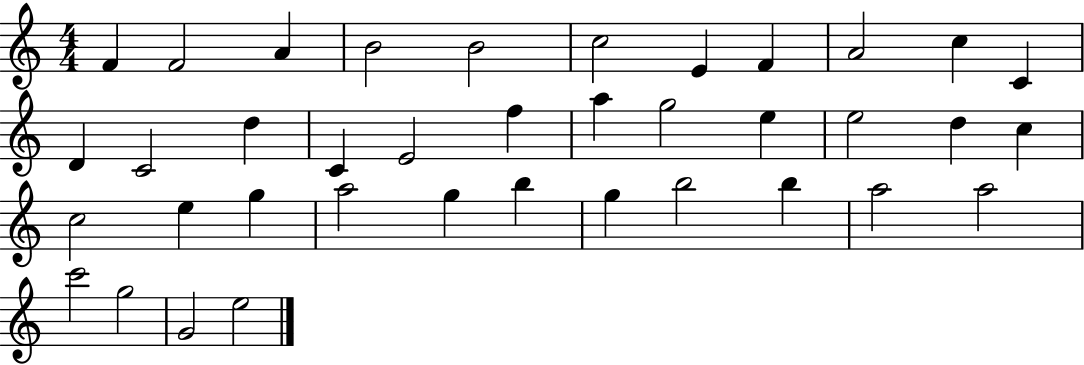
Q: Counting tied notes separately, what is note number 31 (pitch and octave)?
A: B5